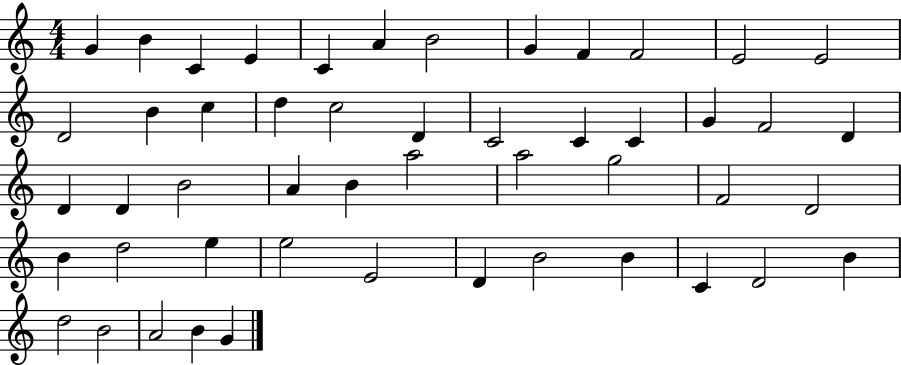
G4/q B4/q C4/q E4/q C4/q A4/q B4/h G4/q F4/q F4/h E4/h E4/h D4/h B4/q C5/q D5/q C5/h D4/q C4/h C4/q C4/q G4/q F4/h D4/q D4/q D4/q B4/h A4/q B4/q A5/h A5/h G5/h F4/h D4/h B4/q D5/h E5/q E5/h E4/h D4/q B4/h B4/q C4/q D4/h B4/q D5/h B4/h A4/h B4/q G4/q